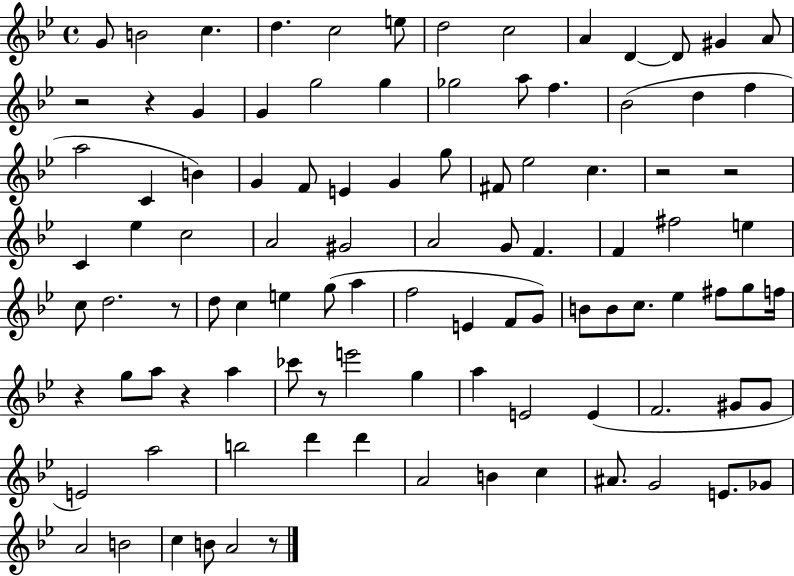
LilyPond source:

{
  \clef treble
  \time 4/4
  \defaultTimeSignature
  \key bes \major
  g'8 b'2 c''4. | d''4. c''2 e''8 | d''2 c''2 | a'4 d'4~ d'8 gis'4 a'8 | \break r2 r4 g'4 | g'4 g''2 g''4 | ges''2 a''8 f''4. | bes'2( d''4 f''4 | \break a''2 c'4 b'4) | g'4 f'8 e'4 g'4 g''8 | fis'8 ees''2 c''4. | r2 r2 | \break c'4 ees''4 c''2 | a'2 gis'2 | a'2 g'8 f'4. | f'4 fis''2 e''4 | \break c''8 d''2. r8 | d''8 c''4 e''4 g''8( a''4 | f''2 e'4 f'8 g'8) | b'8 b'8 c''8. ees''4 fis''8 g''8 f''16 | \break r4 g''8 a''8 r4 a''4 | ces'''8 r8 e'''2 g''4 | a''4 e'2 e'4( | f'2. gis'8 gis'8 | \break e'2) a''2 | b''2 d'''4 d'''4 | a'2 b'4 c''4 | ais'8. g'2 e'8. ges'8 | \break a'2 b'2 | c''4 b'8 a'2 r8 | \bar "|."
}